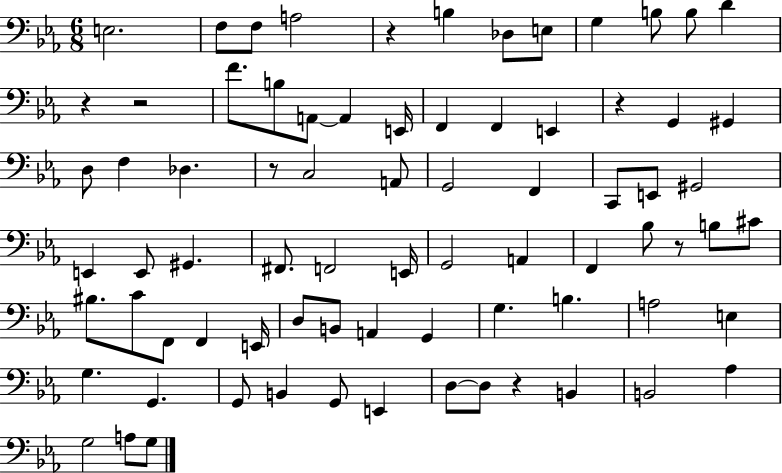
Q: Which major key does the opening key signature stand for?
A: Eb major